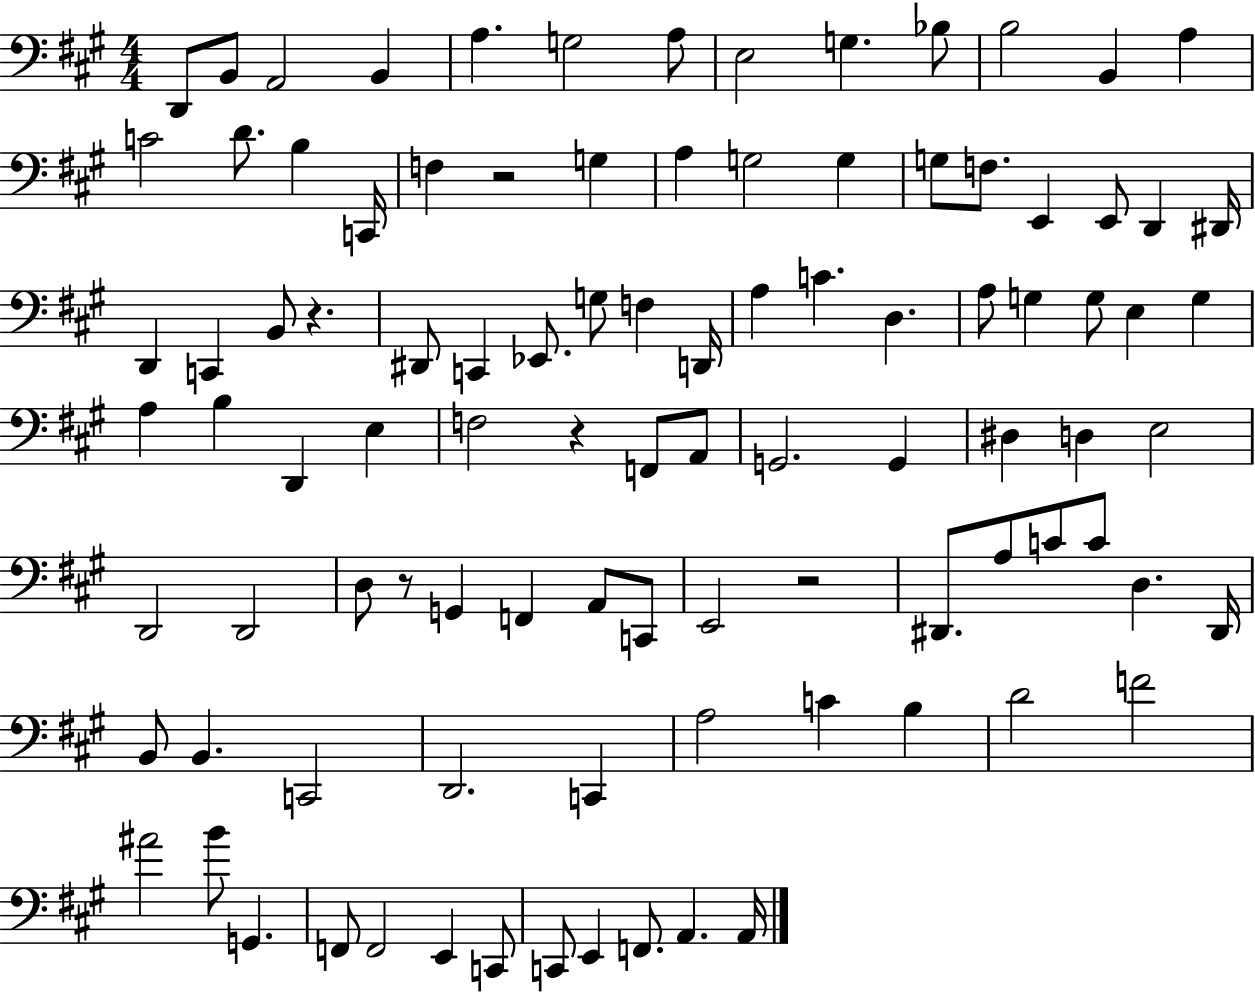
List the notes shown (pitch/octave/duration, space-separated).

D2/e B2/e A2/h B2/q A3/q. G3/h A3/e E3/h G3/q. Bb3/e B3/h B2/q A3/q C4/h D4/e. B3/q C2/s F3/q R/h G3/q A3/q G3/h G3/q G3/e F3/e. E2/q E2/e D2/q D#2/s D2/q C2/q B2/e R/q. D#2/e C2/q Eb2/e. G3/e F3/q D2/s A3/q C4/q. D3/q. A3/e G3/q G3/e E3/q G3/q A3/q B3/q D2/q E3/q F3/h R/q F2/e A2/e G2/h. G2/q D#3/q D3/q E3/h D2/h D2/h D3/e R/e G2/q F2/q A2/e C2/e E2/h R/h D#2/e. A3/e C4/e C4/e D3/q. D#2/s B2/e B2/q. C2/h D2/h. C2/q A3/h C4/q B3/q D4/h F4/h A#4/h B4/e G2/q. F2/e F2/h E2/q C2/e C2/e E2/q F2/e. A2/q. A2/s